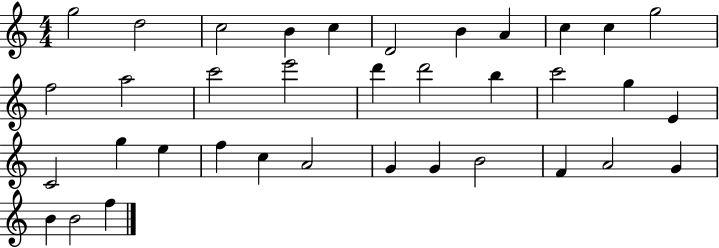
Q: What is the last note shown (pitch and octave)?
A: F5